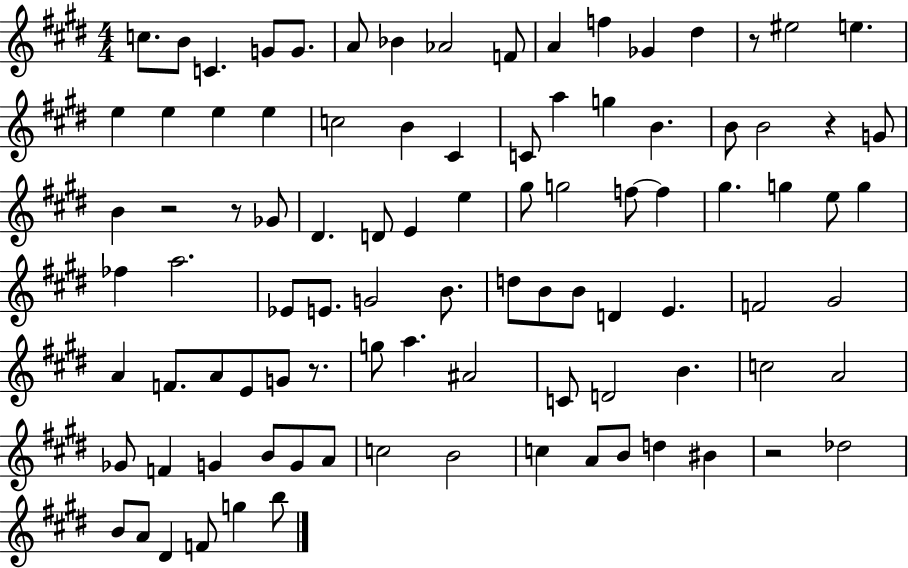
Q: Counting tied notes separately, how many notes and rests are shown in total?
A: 95